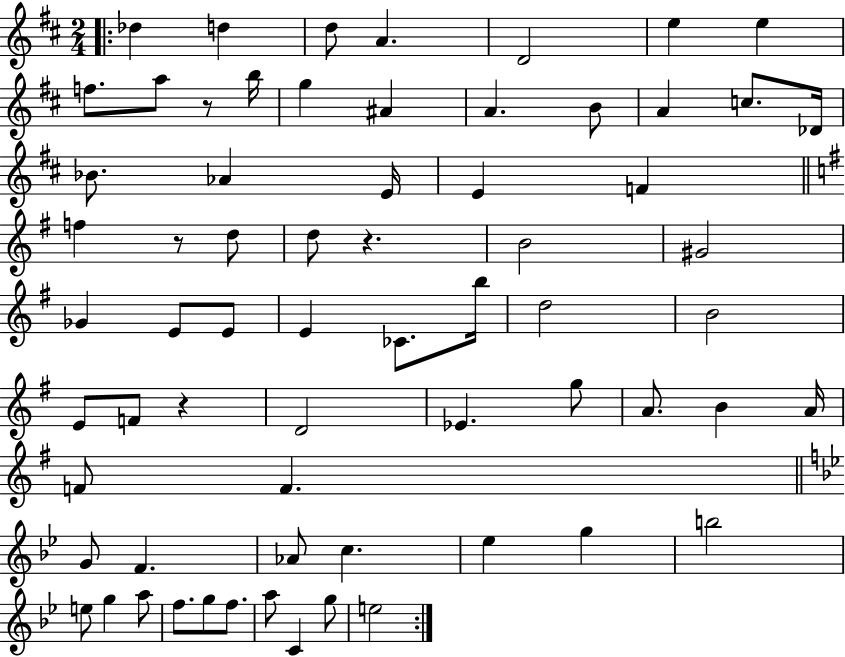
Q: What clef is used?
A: treble